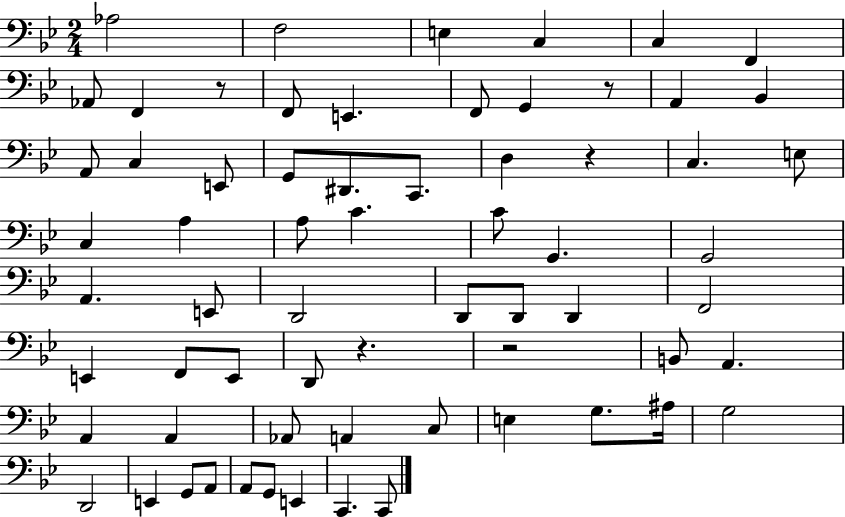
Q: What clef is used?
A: bass